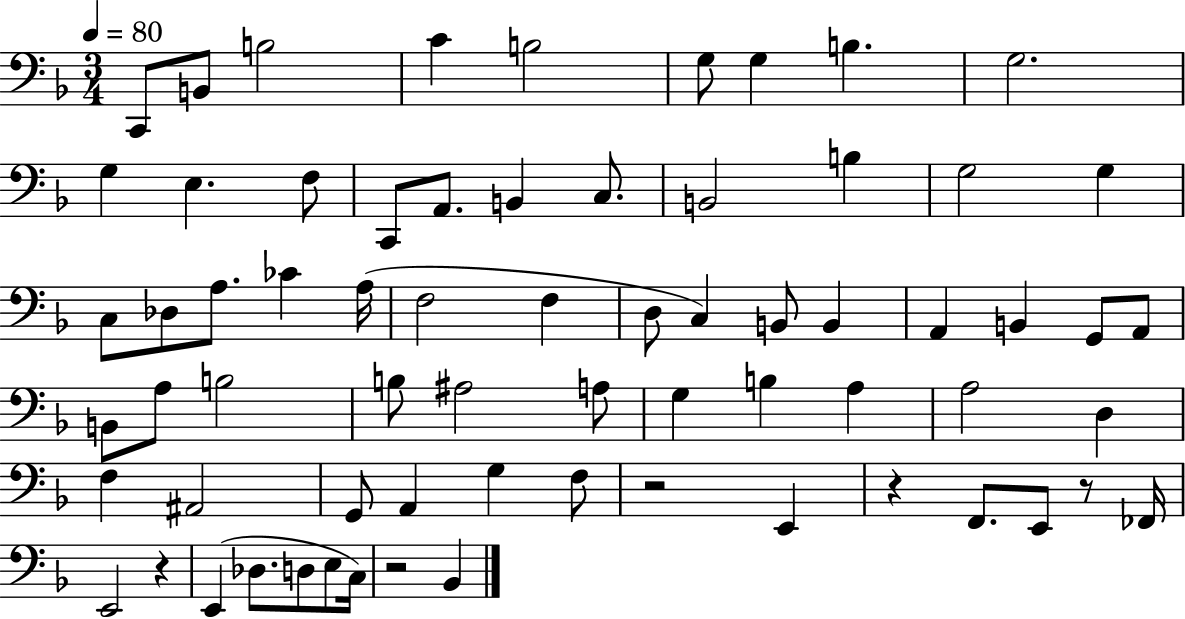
{
  \clef bass
  \numericTimeSignature
  \time 3/4
  \key f \major
  \tempo 4 = 80
  c,8 b,8 b2 | c'4 b2 | g8 g4 b4. | g2. | \break g4 e4. f8 | c,8 a,8. b,4 c8. | b,2 b4 | g2 g4 | \break c8 des8 a8. ces'4 a16( | f2 f4 | d8 c4) b,8 b,4 | a,4 b,4 g,8 a,8 | \break b,8 a8 b2 | b8 ais2 a8 | g4 b4 a4 | a2 d4 | \break f4 ais,2 | g,8 a,4 g4 f8 | r2 e,4 | r4 f,8. e,8 r8 fes,16 | \break e,2 r4 | e,4( des8. d8 e8 c16) | r2 bes,4 | \bar "|."
}